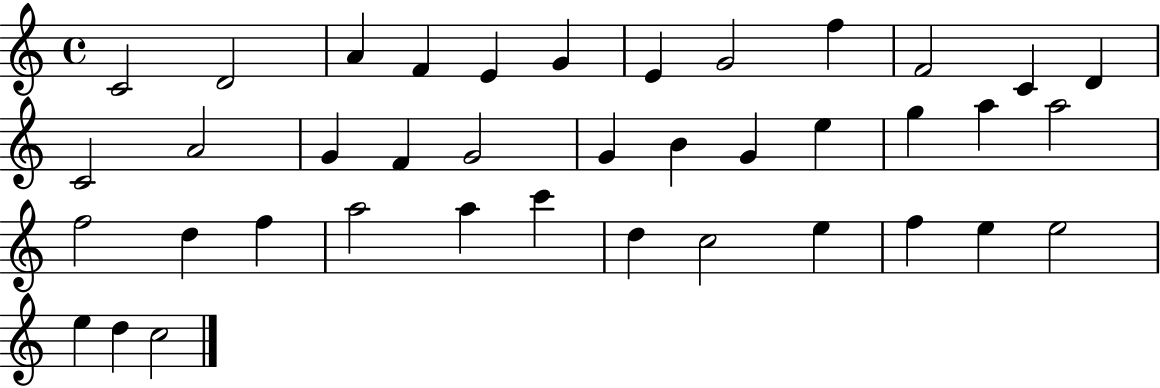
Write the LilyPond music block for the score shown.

{
  \clef treble
  \time 4/4
  \defaultTimeSignature
  \key c \major
  c'2 d'2 | a'4 f'4 e'4 g'4 | e'4 g'2 f''4 | f'2 c'4 d'4 | \break c'2 a'2 | g'4 f'4 g'2 | g'4 b'4 g'4 e''4 | g''4 a''4 a''2 | \break f''2 d''4 f''4 | a''2 a''4 c'''4 | d''4 c''2 e''4 | f''4 e''4 e''2 | \break e''4 d''4 c''2 | \bar "|."
}